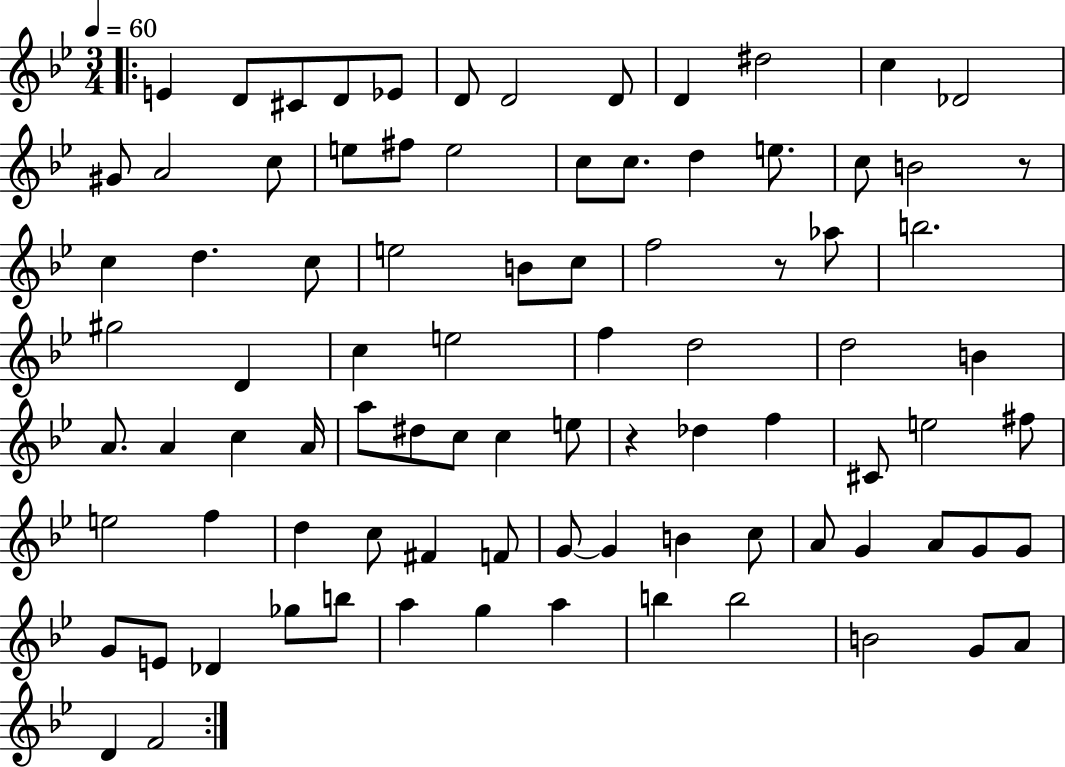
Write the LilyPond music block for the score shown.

{
  \clef treble
  \numericTimeSignature
  \time 3/4
  \key bes \major
  \tempo 4 = 60
  \repeat volta 2 { \bar ".|:" e'4 d'8 cis'8 d'8 ees'8 | d'8 d'2 d'8 | d'4 dis''2 | c''4 des'2 | \break gis'8 a'2 c''8 | e''8 fis''8 e''2 | c''8 c''8. d''4 e''8. | c''8 b'2 r8 | \break c''4 d''4. c''8 | e''2 b'8 c''8 | f''2 r8 aes''8 | b''2. | \break gis''2 d'4 | c''4 e''2 | f''4 d''2 | d''2 b'4 | \break a'8. a'4 c''4 a'16 | a''8 dis''8 c''8 c''4 e''8 | r4 des''4 f''4 | cis'8 e''2 fis''8 | \break e''2 f''4 | d''4 c''8 fis'4 f'8 | g'8~ g'4 b'4 c''8 | a'8 g'4 a'8 g'8 g'8 | \break g'8 e'8 des'4 ges''8 b''8 | a''4 g''4 a''4 | b''4 b''2 | b'2 g'8 a'8 | \break d'4 f'2 | }
}